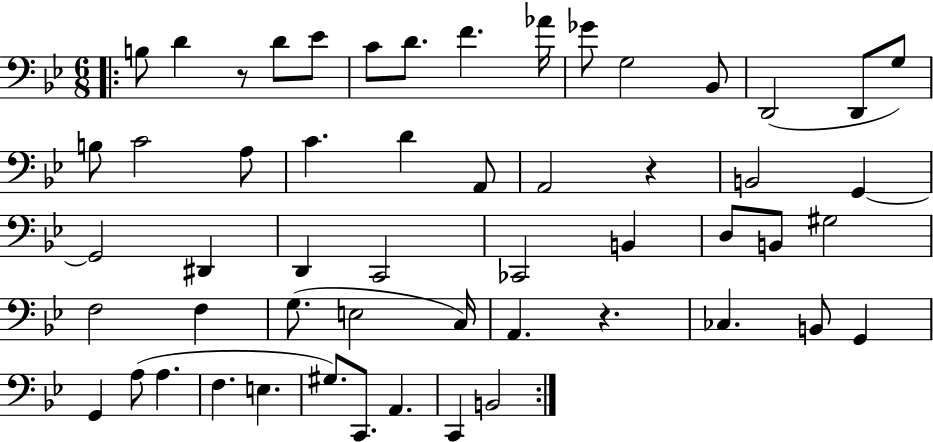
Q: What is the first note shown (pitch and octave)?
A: B3